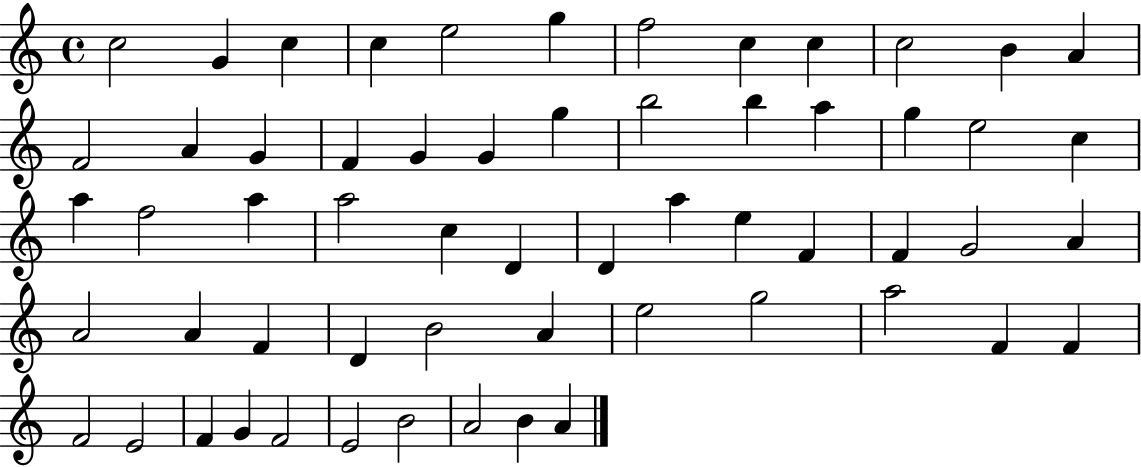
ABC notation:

X:1
T:
M:C
L:1/8
K:C
c4 G2 c2 | c2 e4 g2 | f4 c2 c2 | c4 B2 A2 |
F4 A2 G2 | F2 G2 G2 g2 | b4 b2 a2 | g2 e4 c2 |
a2 f4 a2 | a4 c2 D2 | D2 a2 e2 F2 | F2 G4 A2 |
A4 A2 F2 | D2 B4 A2 | e4 g4 | a4 F2 F2 |
F4 E4 | F2 G2 F4 | E4 B4 | A4 B2 A2 |]